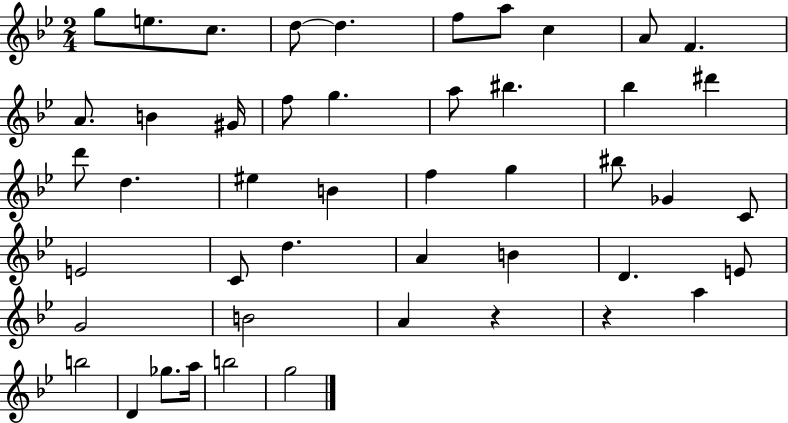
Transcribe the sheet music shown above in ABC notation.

X:1
T:
M:2/4
L:1/8
K:Bb
g =e3/2 c3/2 | d- d3 | f a c2 | A F3 |
A3/2 =B2 ^G/2 | f g3 | a ^b3 | b2 ^d'2 |
d' d3 | ^e2 =B2 | f2 g2 | ^b _G2 C |
=E4 | C d3 | A2 =B2 | D3 =E |
G4 | =B4 | A2 z2 | z2 a2 |
=b4 | D2 _g3/2 a/2 | =b4 | g4 |]